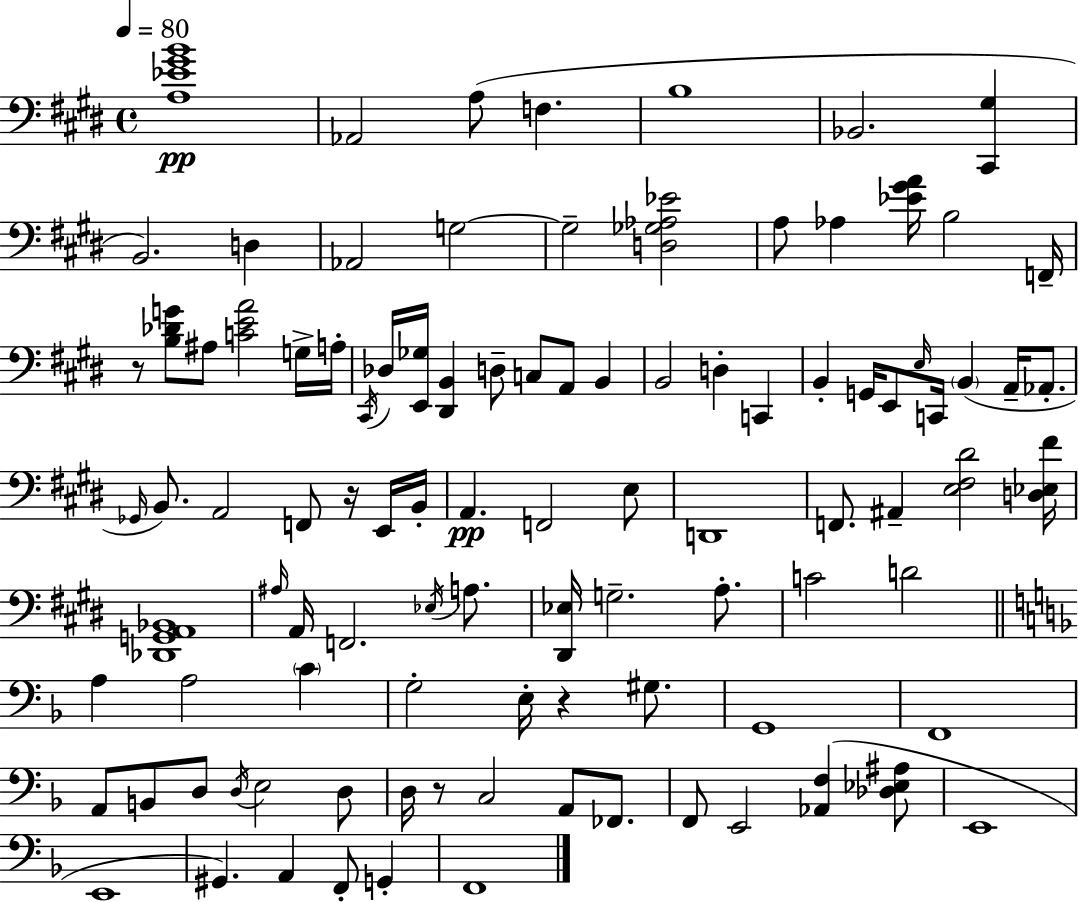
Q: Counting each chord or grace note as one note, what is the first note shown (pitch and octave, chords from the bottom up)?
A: [A3,Eb4,G#4,B4]